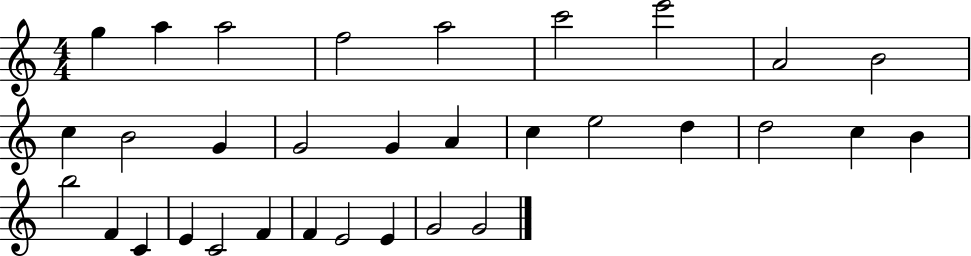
G5/q A5/q A5/h F5/h A5/h C6/h E6/h A4/h B4/h C5/q B4/h G4/q G4/h G4/q A4/q C5/q E5/h D5/q D5/h C5/q B4/q B5/h F4/q C4/q E4/q C4/h F4/q F4/q E4/h E4/q G4/h G4/h